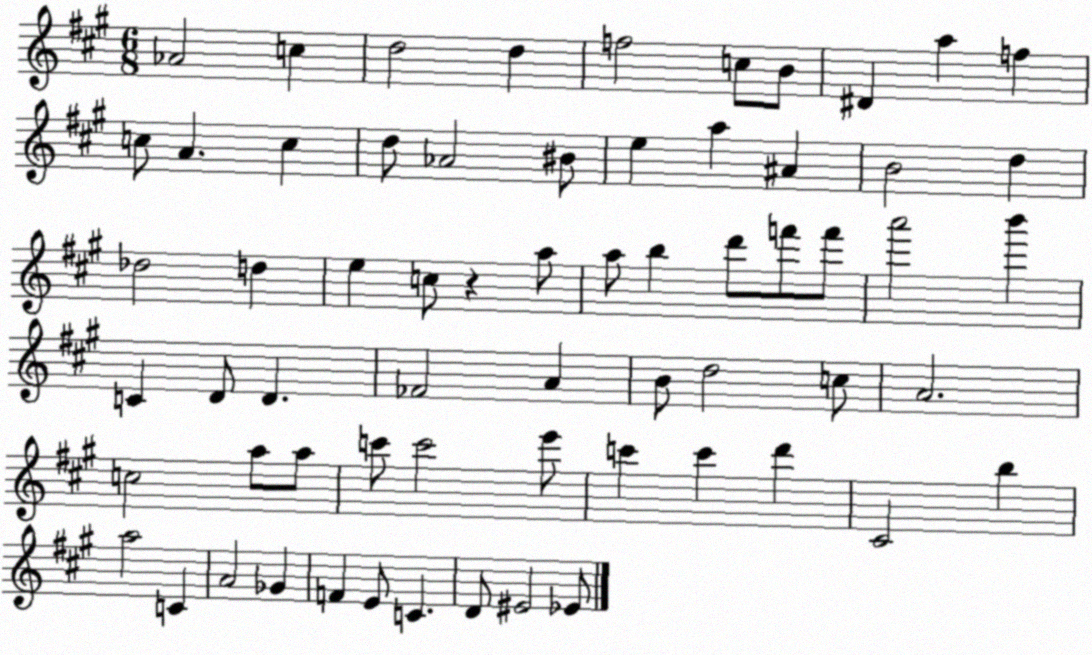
X:1
T:
M:6/8
L:1/8
K:A
_A4 =c2 | d4 d2 | =f4 =c B | ^D2 a2 =f2 |
=c A3 =c2 | d _A4 ^B | e2 a2 ^A2 | B4 d2 |
_d4 =d2 | e2 =c z2 a | a b2 d' =f' =f' | a'4 b'2 |
=C2 D D3 | _F4 A2 | B d4 =c | A6 |
=c4 a a | =c' =c'4 e' | =c'2 =c'2 d'2 | C4 b2 |
a4 =C2 | A4 _G2 | =F2 E =C3 | D ^E4 _E |]